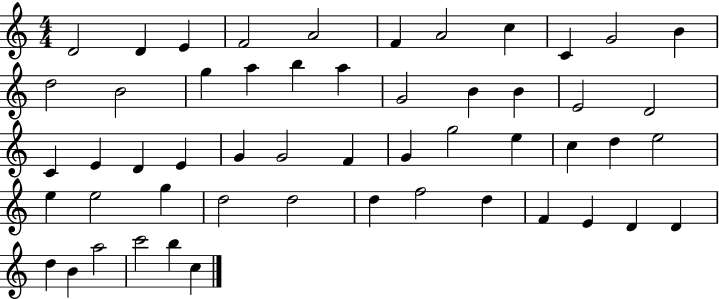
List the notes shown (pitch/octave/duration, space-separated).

D4/h D4/q E4/q F4/h A4/h F4/q A4/h C5/q C4/q G4/h B4/q D5/h B4/h G5/q A5/q B5/q A5/q G4/h B4/q B4/q E4/h D4/h C4/q E4/q D4/q E4/q G4/q G4/h F4/q G4/q G5/h E5/q C5/q D5/q E5/h E5/q E5/h G5/q D5/h D5/h D5/q F5/h D5/q F4/q E4/q D4/q D4/q D5/q B4/q A5/h C6/h B5/q C5/q